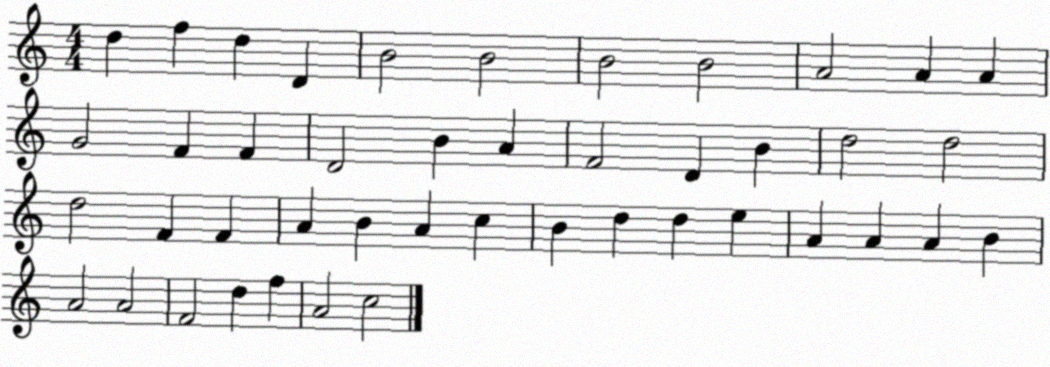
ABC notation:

X:1
T:
M:4/4
L:1/8
K:C
d2 f2 d2 D2 | B4 B4 | B4 B4 | A4 A2 A2 |
G4 F2 F2 | D4 B2 A2 | F4 D2 B2 | d4 d4 |
d4 F2 F2 | A2 B2 A2 c2 | B2 d2 d2 e2 | A2 A2 A2 B2 |
A4 A4 | F4 d2 f2 | A4 c4 |]